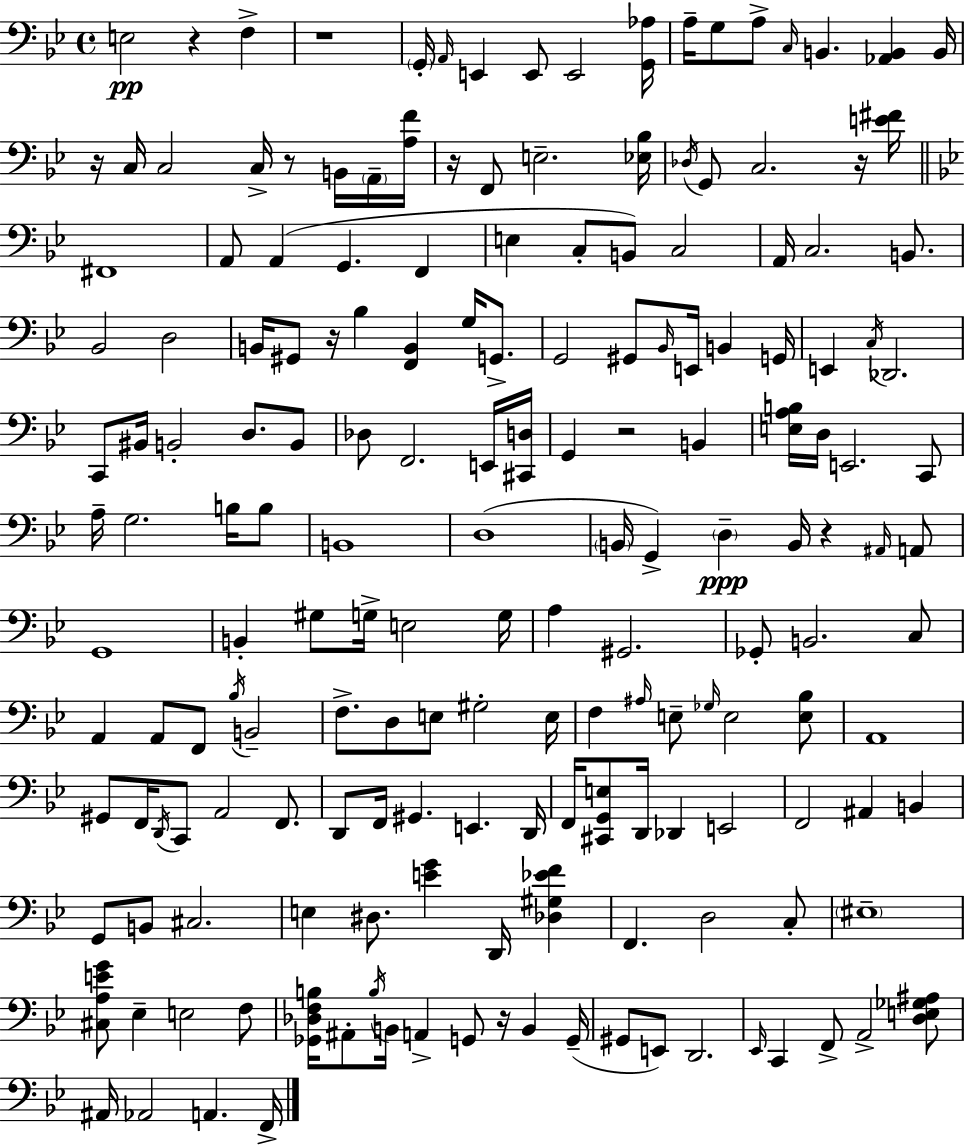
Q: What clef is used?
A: bass